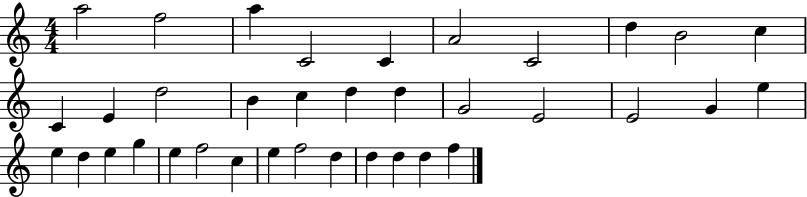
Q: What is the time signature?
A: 4/4